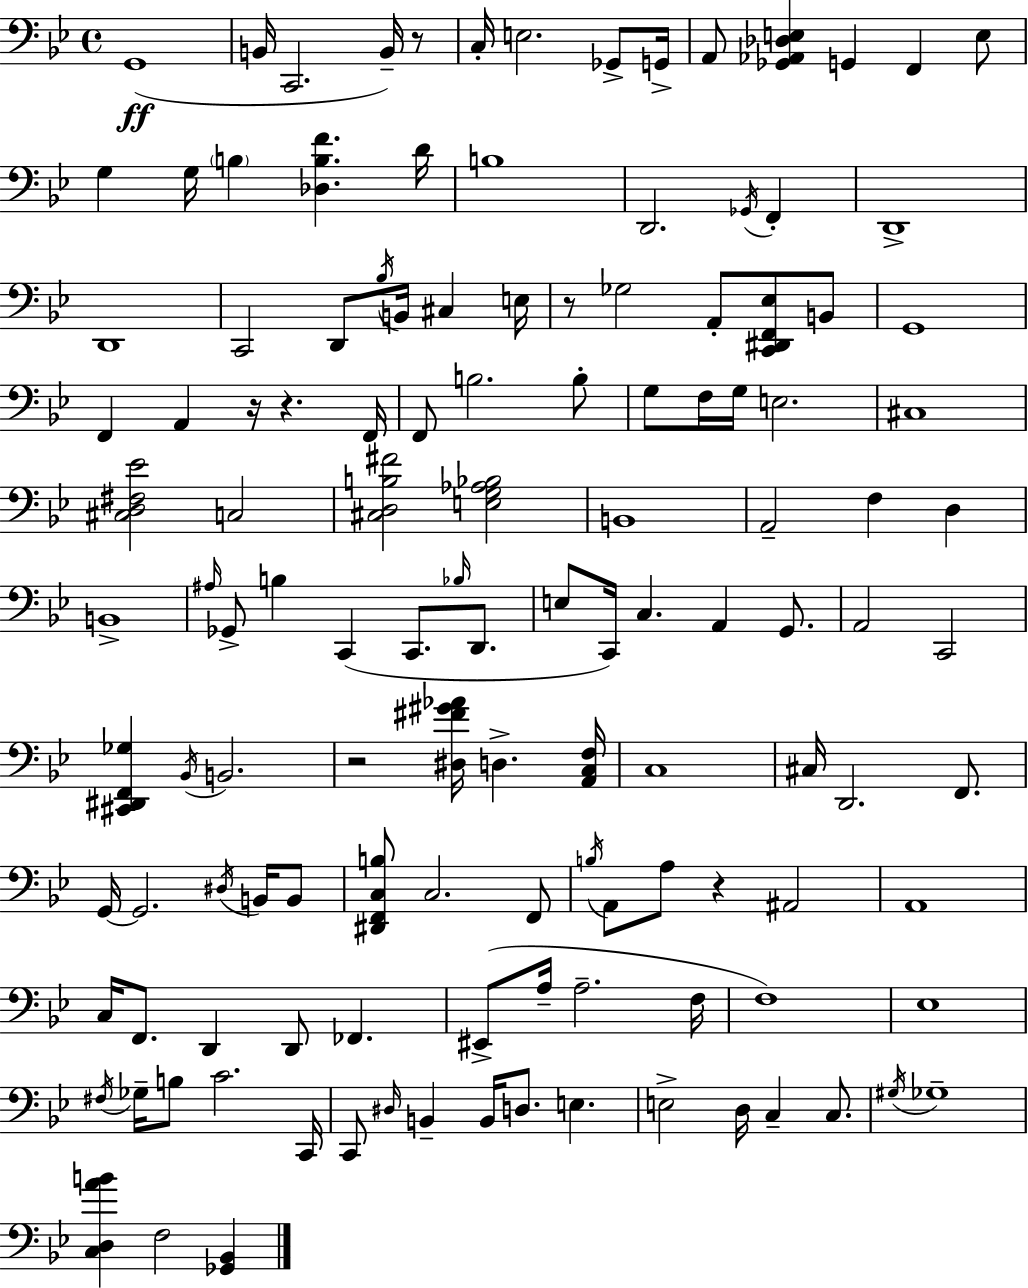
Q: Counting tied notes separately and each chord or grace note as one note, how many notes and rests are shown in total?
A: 129